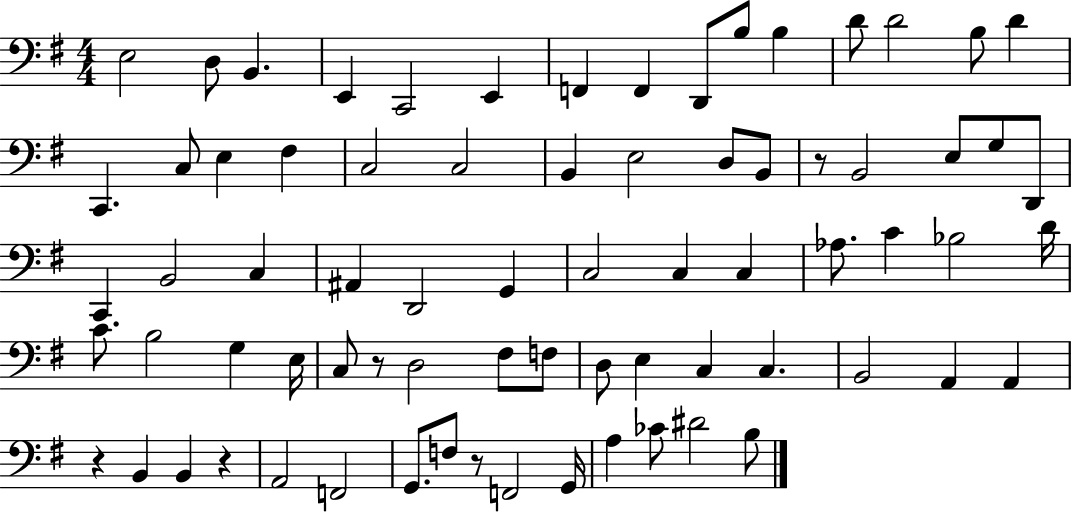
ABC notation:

X:1
T:
M:4/4
L:1/8
K:G clef=bass
E,4 D, B,,3 | E,,2 C,,4 E,,2 | =F,,2 =F,,2 D,, B, B,2 | D D4 B, D2 |
C,,3 C, E,2 F,2 | C,4 C,4 | B,,2 E,4 D, B,, | z B,,4 E, G, D,, |
C,,2 B,,4 C,2 | ^A,,2 D,,4 G,,2 | C,4 C,2 C,2 | _A,3/2 C2 _B,4 D/2 |
C3/2 B,4 G,2 E,/2 | C, z D,4 F, =F, | D, E,2 C,2 C,3 | B,,4 A,,2 A,,2 |
z2 B,,2 B,,2 z2 | A,,4 =F,,4 | G,,3/2 =F, z =F,,4 G,,/2 | A,2 _C ^D4 B, |]